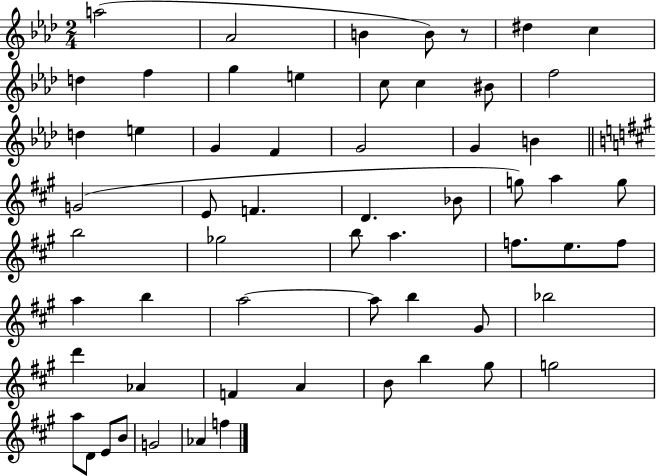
A5/h Ab4/h B4/q B4/e R/e D#5/q C5/q D5/q F5/q G5/q E5/q C5/e C5/q B#4/e F5/h D5/q E5/q G4/q F4/q G4/h G4/q B4/q G4/h E4/e F4/q. D4/q. Bb4/e G5/e A5/q G5/e B5/h Gb5/h B5/e A5/q. F5/e. E5/e. F5/e A5/q B5/q A5/h A5/e B5/q G#4/e Bb5/h D6/q Ab4/q F4/q A4/q B4/e B5/q G#5/e G5/h A5/e D4/e E4/e B4/e G4/h Ab4/q F5/q